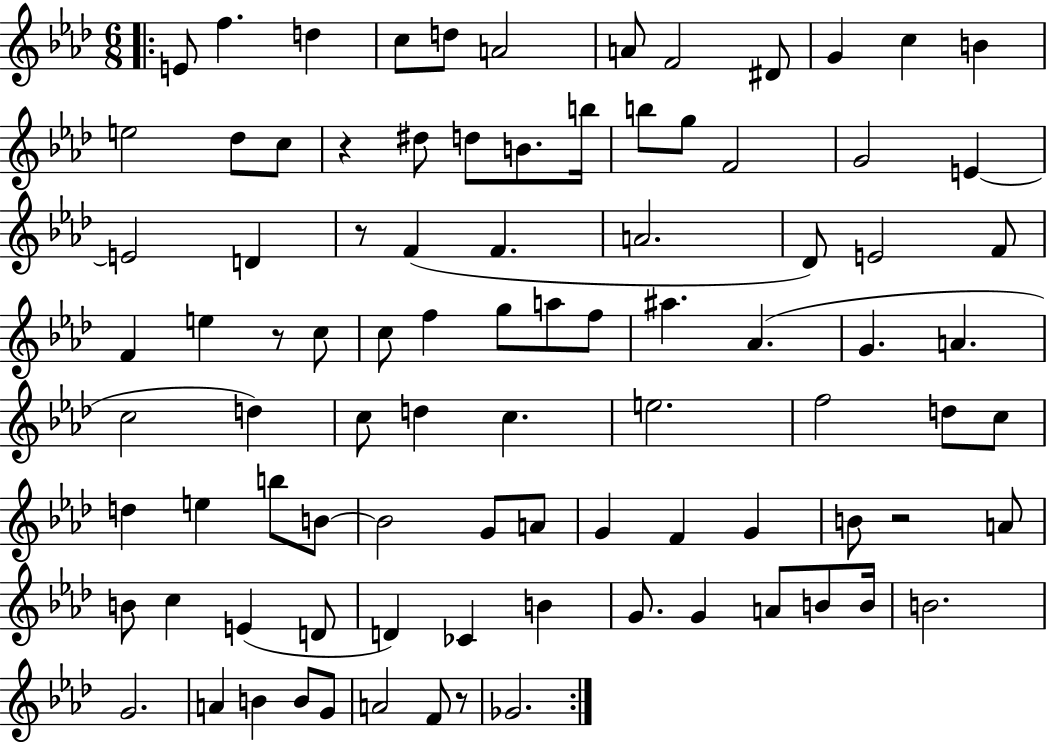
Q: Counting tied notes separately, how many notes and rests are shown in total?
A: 91